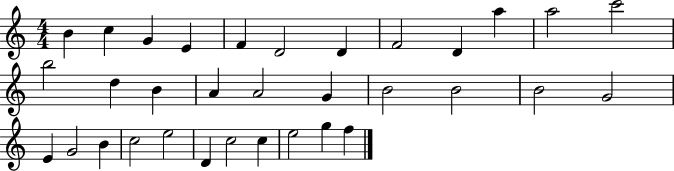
{
  \clef treble
  \numericTimeSignature
  \time 4/4
  \key c \major
  b'4 c''4 g'4 e'4 | f'4 d'2 d'4 | f'2 d'4 a''4 | a''2 c'''2 | \break b''2 d''4 b'4 | a'4 a'2 g'4 | b'2 b'2 | b'2 g'2 | \break e'4 g'2 b'4 | c''2 e''2 | d'4 c''2 c''4 | e''2 g''4 f''4 | \break \bar "|."
}